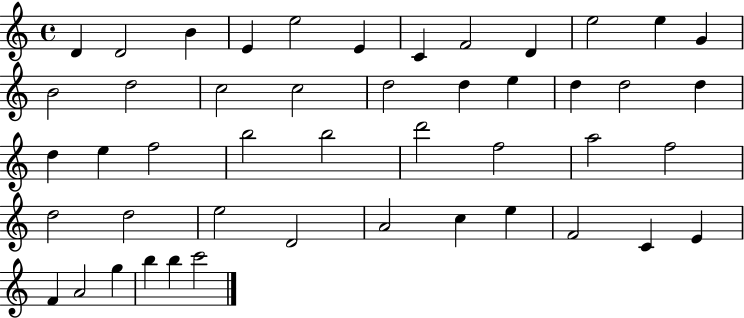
D4/q D4/h B4/q E4/q E5/h E4/q C4/q F4/h D4/q E5/h E5/q G4/q B4/h D5/h C5/h C5/h D5/h D5/q E5/q D5/q D5/h D5/q D5/q E5/q F5/h B5/h B5/h D6/h F5/h A5/h F5/h D5/h D5/h E5/h D4/h A4/h C5/q E5/q F4/h C4/q E4/q F4/q A4/h G5/q B5/q B5/q C6/h